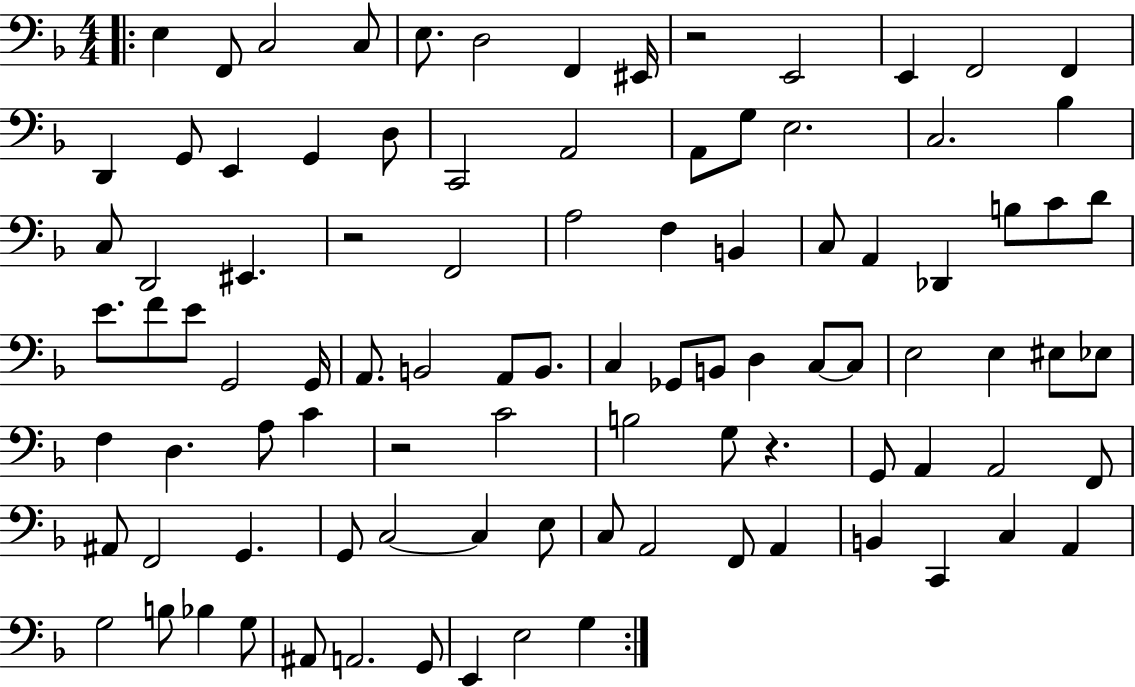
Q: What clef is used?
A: bass